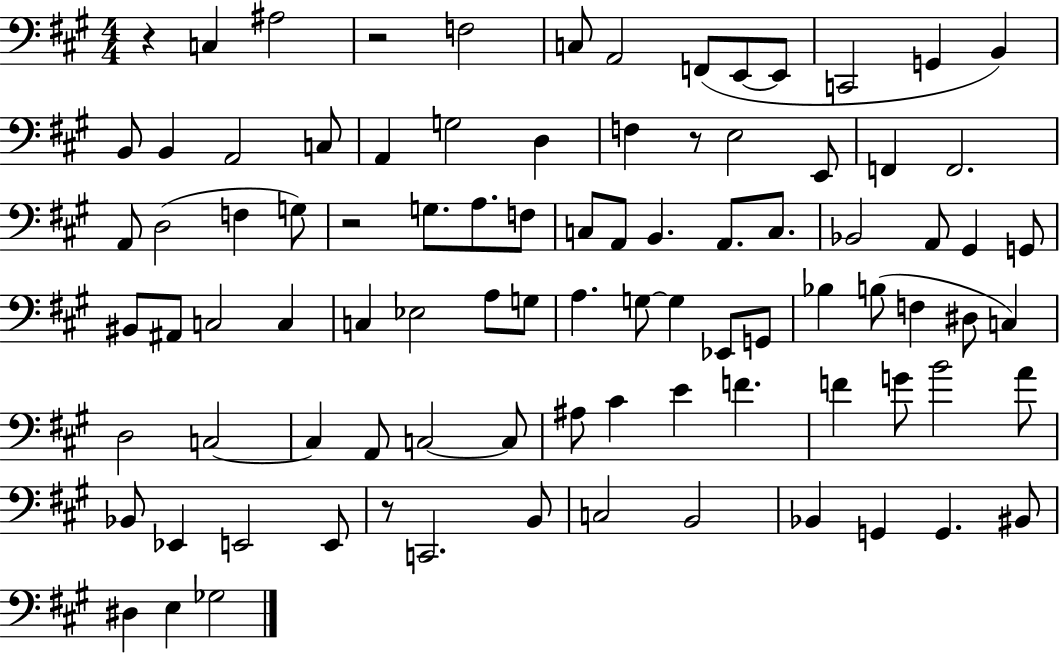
R/q C3/q A#3/h R/h F3/h C3/e A2/h F2/e E2/e E2/e C2/h G2/q B2/q B2/e B2/q A2/h C3/e A2/q G3/h D3/q F3/q R/e E3/h E2/e F2/q F2/h. A2/e D3/h F3/q G3/e R/h G3/e. A3/e. F3/e C3/e A2/e B2/q. A2/e. C3/e. Bb2/h A2/e G#2/q G2/e B#2/e A#2/e C3/h C3/q C3/q Eb3/h A3/e G3/e A3/q. G3/e G3/q Eb2/e G2/e Bb3/q B3/e F3/q D#3/e C3/q D3/h C3/h C3/q A2/e C3/h C3/e A#3/e C#4/q E4/q F4/q. F4/q G4/e B4/h A4/e Bb2/e Eb2/q E2/h E2/e R/e C2/h. B2/e C3/h B2/h Bb2/q G2/q G2/q. B#2/e D#3/q E3/q Gb3/h